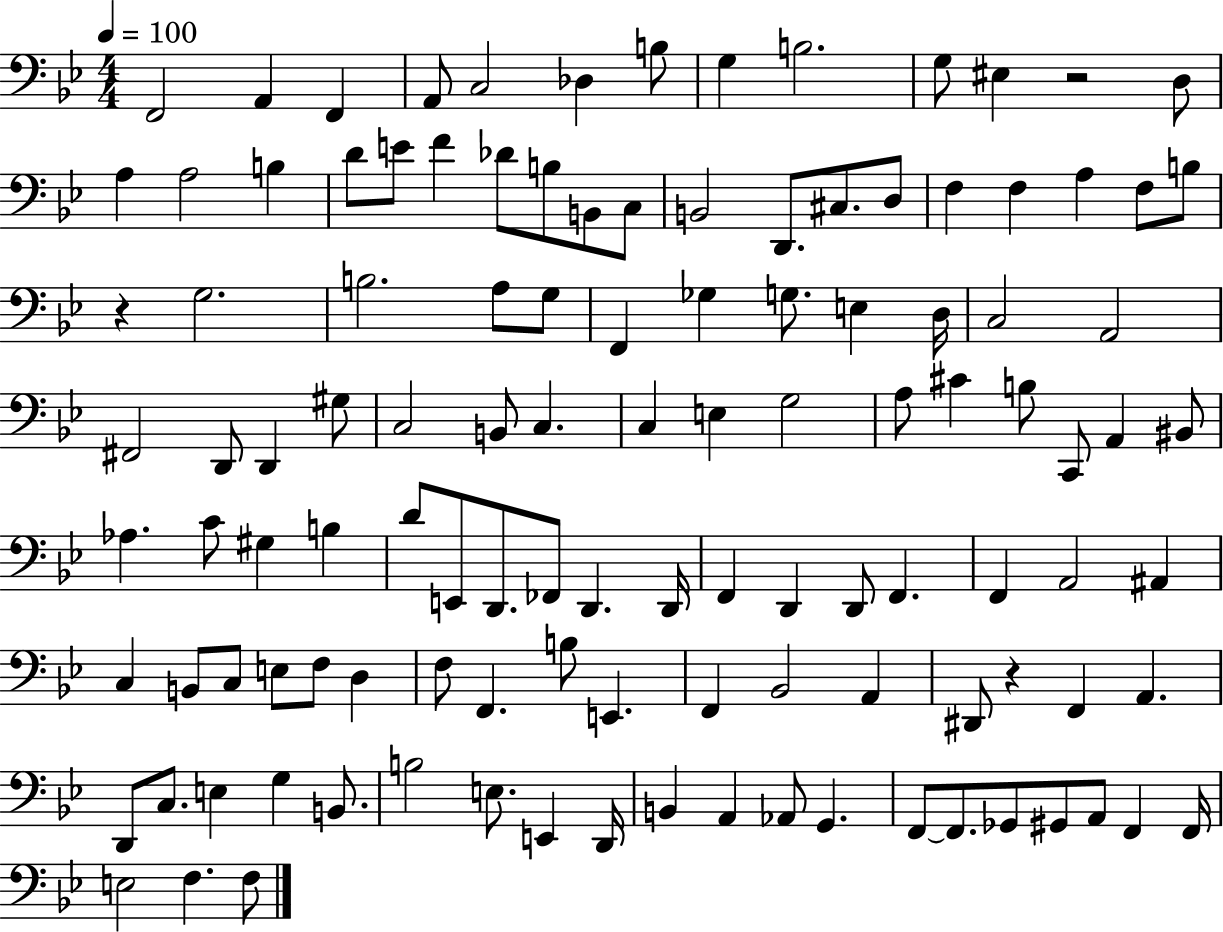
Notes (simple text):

F2/h A2/q F2/q A2/e C3/h Db3/q B3/e G3/q B3/h. G3/e E#3/q R/h D3/e A3/q A3/h B3/q D4/e E4/e F4/q Db4/e B3/e B2/e C3/e B2/h D2/e. C#3/e. D3/e F3/q F3/q A3/q F3/e B3/e R/q G3/h. B3/h. A3/e G3/e F2/q Gb3/q G3/e. E3/q D3/s C3/h A2/h F#2/h D2/e D2/q G#3/e C3/h B2/e C3/q. C3/q E3/q G3/h A3/e C#4/q B3/e C2/e A2/q B#2/e Ab3/q. C4/e G#3/q B3/q D4/e E2/e D2/e. Fb2/e D2/q. D2/s F2/q D2/q D2/e F2/q. F2/q A2/h A#2/q C3/q B2/e C3/e E3/e F3/e D3/q F3/e F2/q. B3/e E2/q. F2/q Bb2/h A2/q D#2/e R/q F2/q A2/q. D2/e C3/e. E3/q G3/q B2/e. B3/h E3/e. E2/q D2/s B2/q A2/q Ab2/e G2/q. F2/e F2/e. Gb2/e G#2/e A2/e F2/q F2/s E3/h F3/q. F3/e